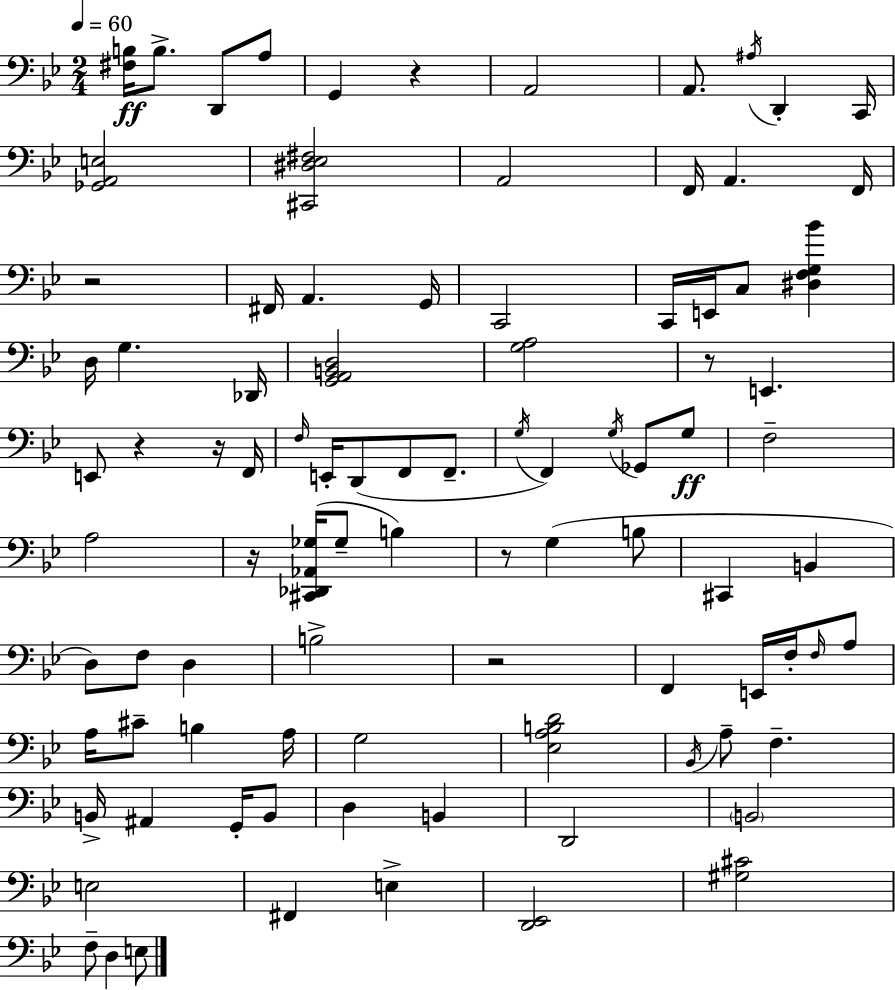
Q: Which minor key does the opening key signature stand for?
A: G minor